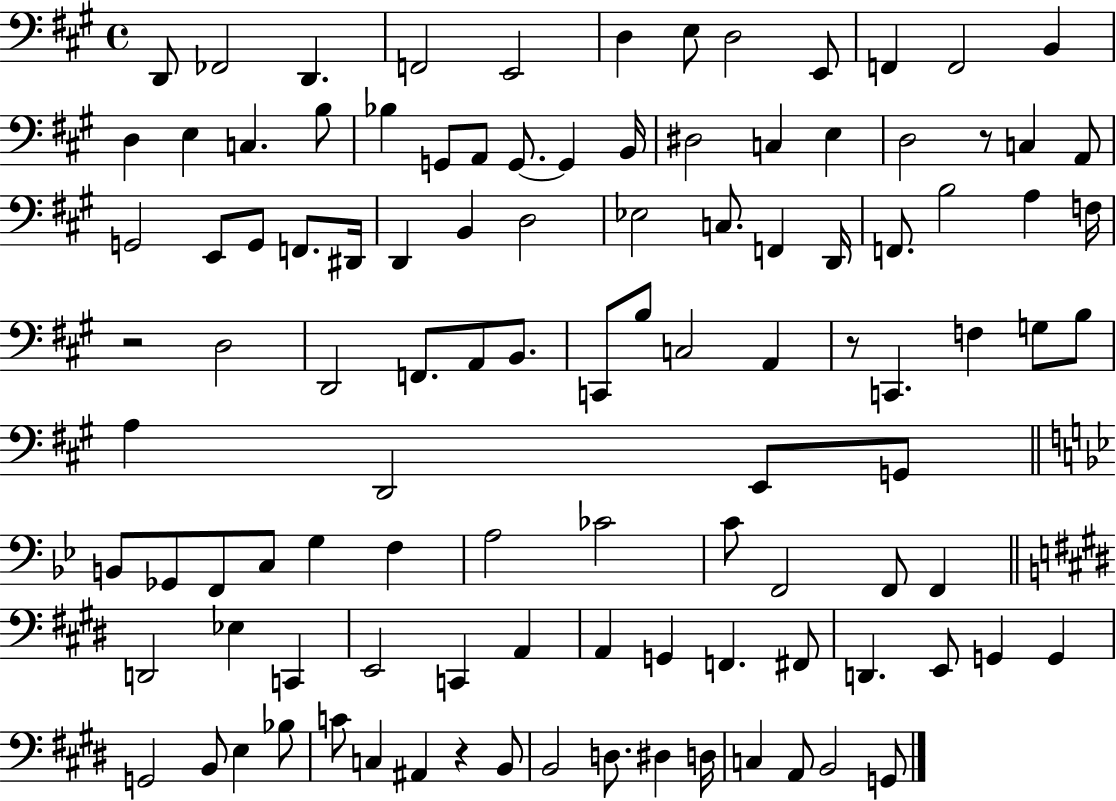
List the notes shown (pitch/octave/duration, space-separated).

D2/e Fb2/h D2/q. F2/h E2/h D3/q E3/e D3/h E2/e F2/q F2/h B2/q D3/q E3/q C3/q. B3/e Bb3/q G2/e A2/e G2/e. G2/q B2/s D#3/h C3/q E3/q D3/h R/e C3/q A2/e G2/h E2/e G2/e F2/e. D#2/s D2/q B2/q D3/h Eb3/h C3/e. F2/q D2/s F2/e. B3/h A3/q F3/s R/h D3/h D2/h F2/e. A2/e B2/e. C2/e B3/e C3/h A2/q R/e C2/q. F3/q G3/e B3/e A3/q D2/h E2/e G2/e B2/e Gb2/e F2/e C3/e G3/q F3/q A3/h Cb4/h C4/e F2/h F2/e F2/q D2/h Eb3/q C2/q E2/h C2/q A2/q A2/q G2/q F2/q. F#2/e D2/q. E2/e G2/q G2/q G2/h B2/e E3/q Bb3/e C4/e C3/q A#2/q R/q B2/e B2/h D3/e. D#3/q D3/s C3/q A2/e B2/h G2/e